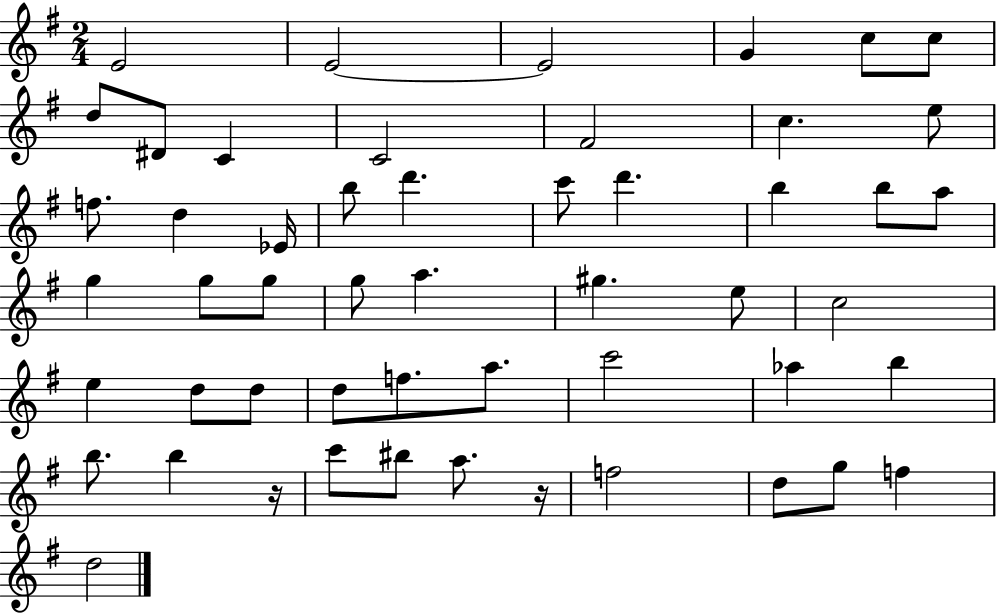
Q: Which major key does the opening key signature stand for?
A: G major